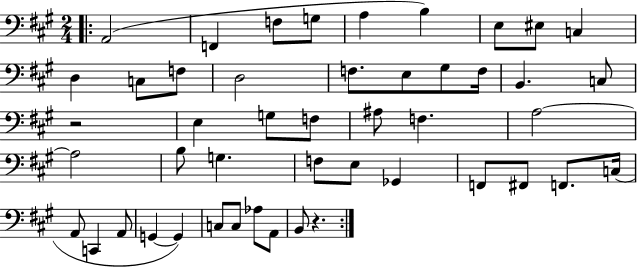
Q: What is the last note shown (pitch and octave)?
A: B2